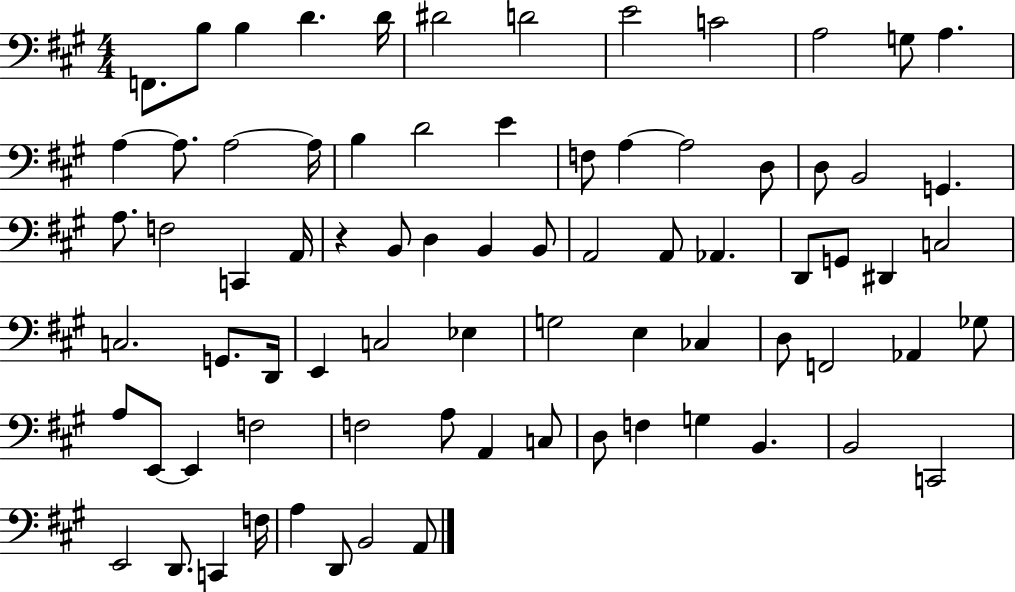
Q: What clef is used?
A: bass